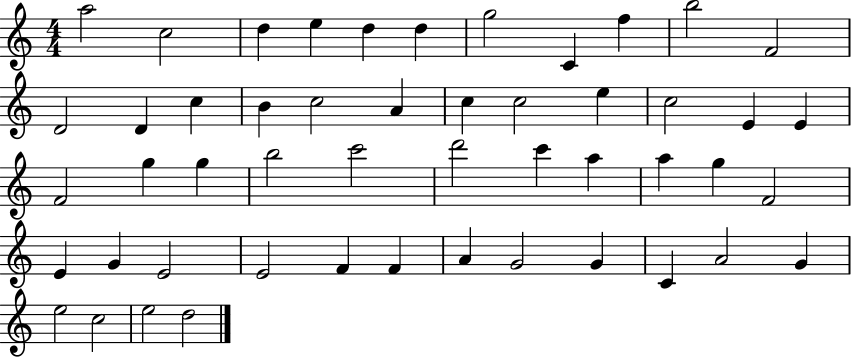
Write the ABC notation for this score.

X:1
T:
M:4/4
L:1/8
K:C
a4 c4 | d2 e2 d2 d2 | g4 C2 f2 | b4 F4 |
D4 D2 c2 | B2 c4 A2 | c2 c4 e2 | c4 E2 E2 |
F4 g2 g2 | b4 c'4 | d'4 c'2 a2 | a2 g2 F4 |
E2 G2 E4 | E4 F2 F2 | A2 G4 G2 | C2 A4 G2 |
e4 c4 | e4 d4 |]